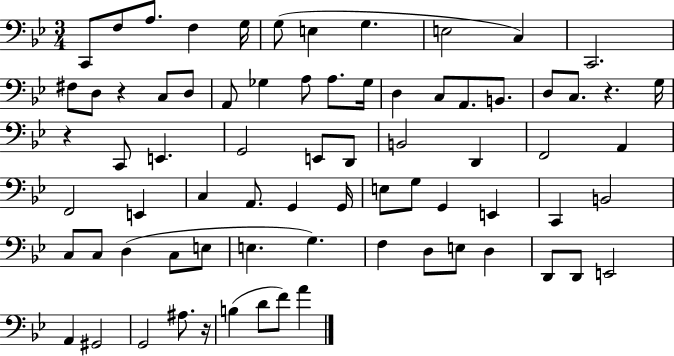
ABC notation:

X:1
T:
M:3/4
L:1/8
K:Bb clef=bass
C,, F, A,3/2 F,2 G,/2 | (G, =E,2 G,3 | =E,4 C,2) | C,,6 |
^F, D, z2 C, D, | A,, _G,2 A, A,3/2 _G,/2 | D,2 C, A,,3/2 =B,,3/2 | D, C,3/2 z3 G,/2 |
z2 C,, =E,,3 | G,,4 =E,, D,, | =B,,4 D,,2 | F,,4 A,,2 |
F,,4 =E,,2 | C,2 A,,3/2 G,,2 G,,/2 | =E, G, G,,2 =E,,2 | C,,2 =B,,4 |
C, C, (D,2 C, =E, | =E,3 G,3) | F,2 D, =E, D,2 | D,, D,, =E,,4 |
A,,2 ^G,,4 | G,,4 ^A,3/2 z/2 | (=B,2 D F) A2 |]